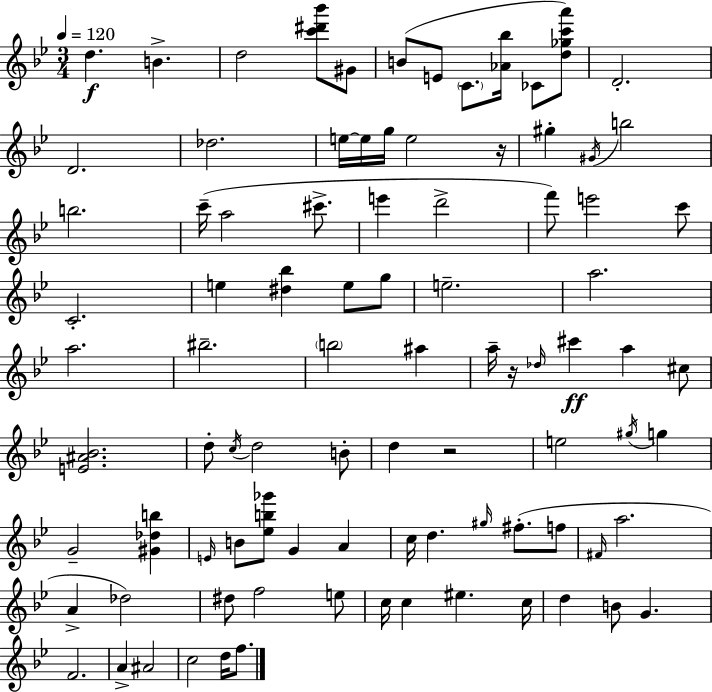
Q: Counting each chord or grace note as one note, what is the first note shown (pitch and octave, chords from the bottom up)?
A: D5